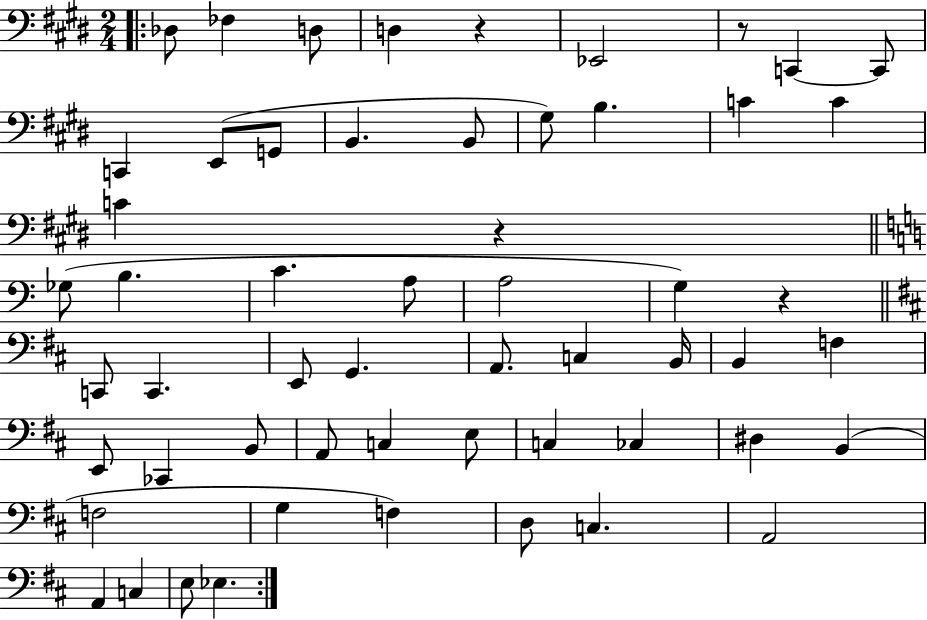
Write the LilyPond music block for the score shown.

{
  \clef bass
  \numericTimeSignature
  \time 2/4
  \key e \major
  \repeat volta 2 { \bar ".|:" des8 fes4 d8 | d4 r4 | ees,2 | r8 c,4~ c,8 | \break c,4 e,8( g,8 | b,4. b,8 | gis8) b4. | c'4 c'4 | \break c'4 r4 | \bar "||" \break \key c \major ges8( b4. | c'4. a8 | a2 | g4) r4 | \break \bar "||" \break \key b \minor c,8 c,4. | e,8 g,4. | a,8. c4 b,16 | b,4 f4 | \break e,8 ces,4 b,8 | a,8 c4 e8 | c4 ces4 | dis4 b,4( | \break f2 | g4 f4) | d8 c4. | a,2 | \break a,4 c4 | e8 ees4. | }
}